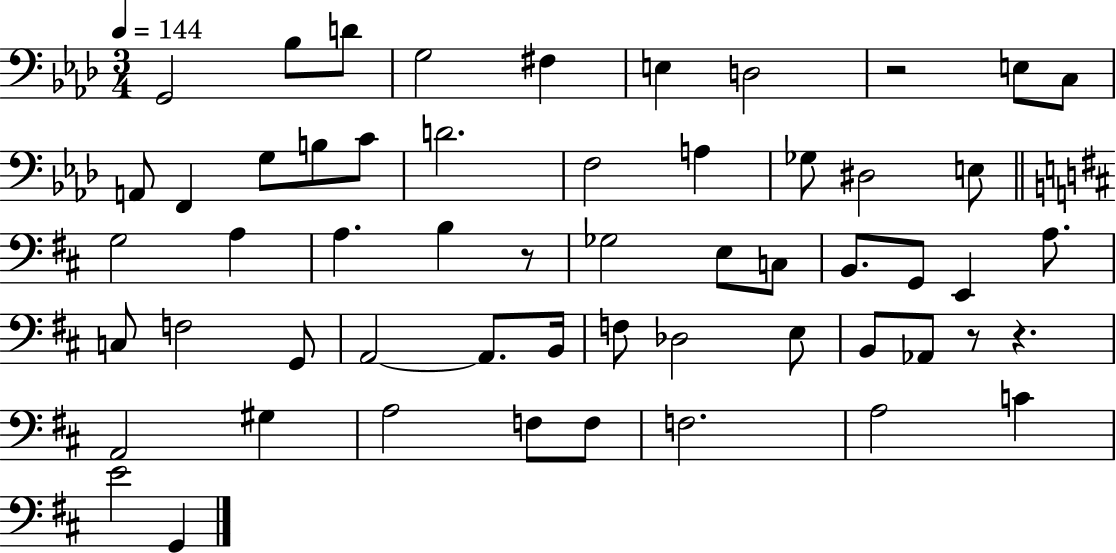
G2/h Bb3/e D4/e G3/h F#3/q E3/q D3/h R/h E3/e C3/e A2/e F2/q G3/e B3/e C4/e D4/h. F3/h A3/q Gb3/e D#3/h E3/e G3/h A3/q A3/q. B3/q R/e Gb3/h E3/e C3/e B2/e. G2/e E2/q A3/e. C3/e F3/h G2/e A2/h A2/e. B2/s F3/e Db3/h E3/e B2/e Ab2/e R/e R/q. A2/h G#3/q A3/h F3/e F3/e F3/h. A3/h C4/q E4/h G2/q